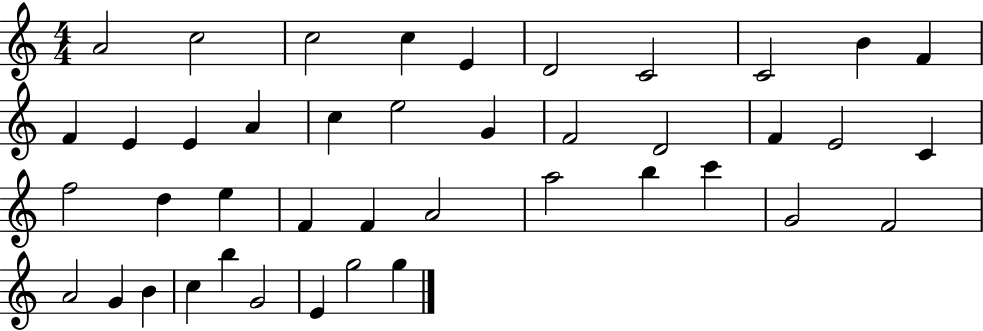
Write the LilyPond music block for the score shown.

{
  \clef treble
  \numericTimeSignature
  \time 4/4
  \key c \major
  a'2 c''2 | c''2 c''4 e'4 | d'2 c'2 | c'2 b'4 f'4 | \break f'4 e'4 e'4 a'4 | c''4 e''2 g'4 | f'2 d'2 | f'4 e'2 c'4 | \break f''2 d''4 e''4 | f'4 f'4 a'2 | a''2 b''4 c'''4 | g'2 f'2 | \break a'2 g'4 b'4 | c''4 b''4 g'2 | e'4 g''2 g''4 | \bar "|."
}